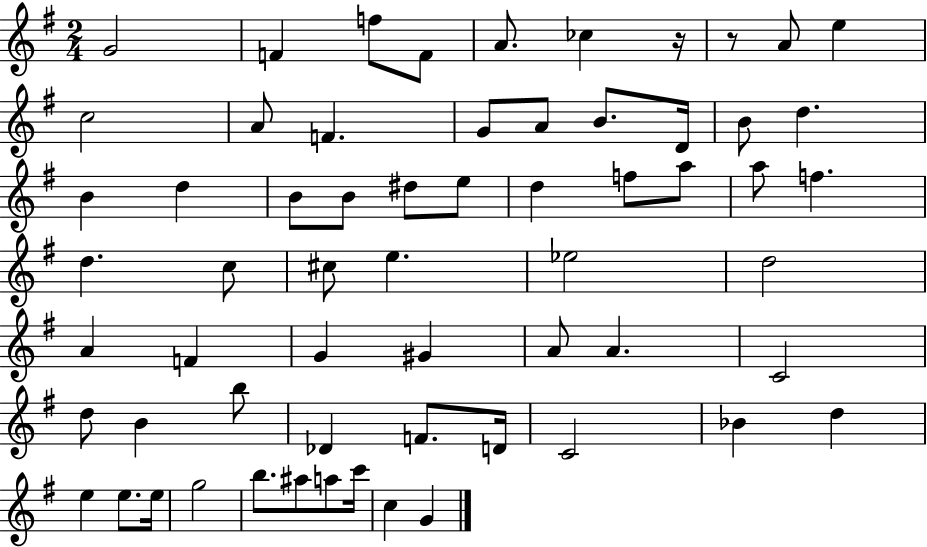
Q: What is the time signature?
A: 2/4